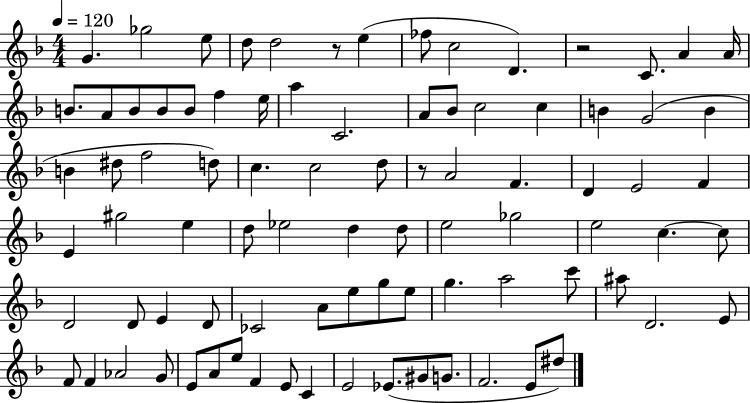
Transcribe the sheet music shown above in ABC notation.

X:1
T:
M:4/4
L:1/8
Q:1/4=120
K:F
G3 _g4 e | d d4 z (e2 | _f c4 D3) | z4 C3/2 A2 A/2 |
=B3/2 A =B =B =B f2 e/2 | a2 C6 | A B c4 c2 | =B2 (G4 =B2 |
=B2 ^d f4 =d) | c3 c4 d | z A4 F3 | D2 E4 F2 |
E2 ^g4 e2 | d _e4 d2 d | e4 _g4 | e4 c3- c |
D4 D E2 D | _C4 A e g e | g3 a4 c' | ^a D6 E |
F F2 _A4 G | E A e F2 E C2 | E4 (_E3/2 ^G =G3/2 | F6 E ^d) |]